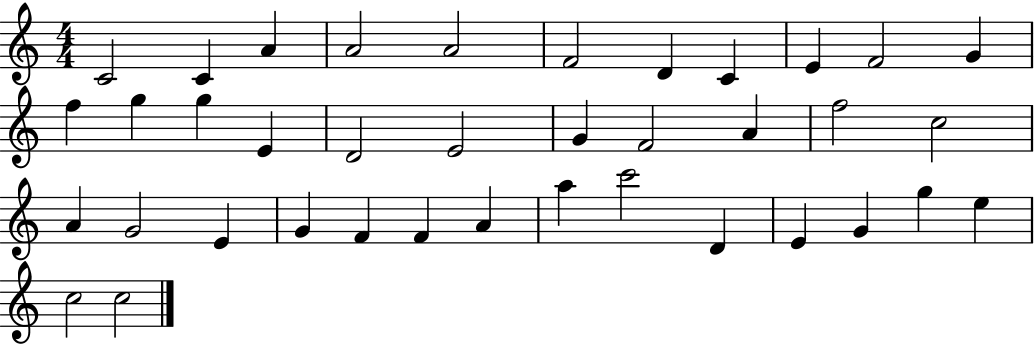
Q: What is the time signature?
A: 4/4